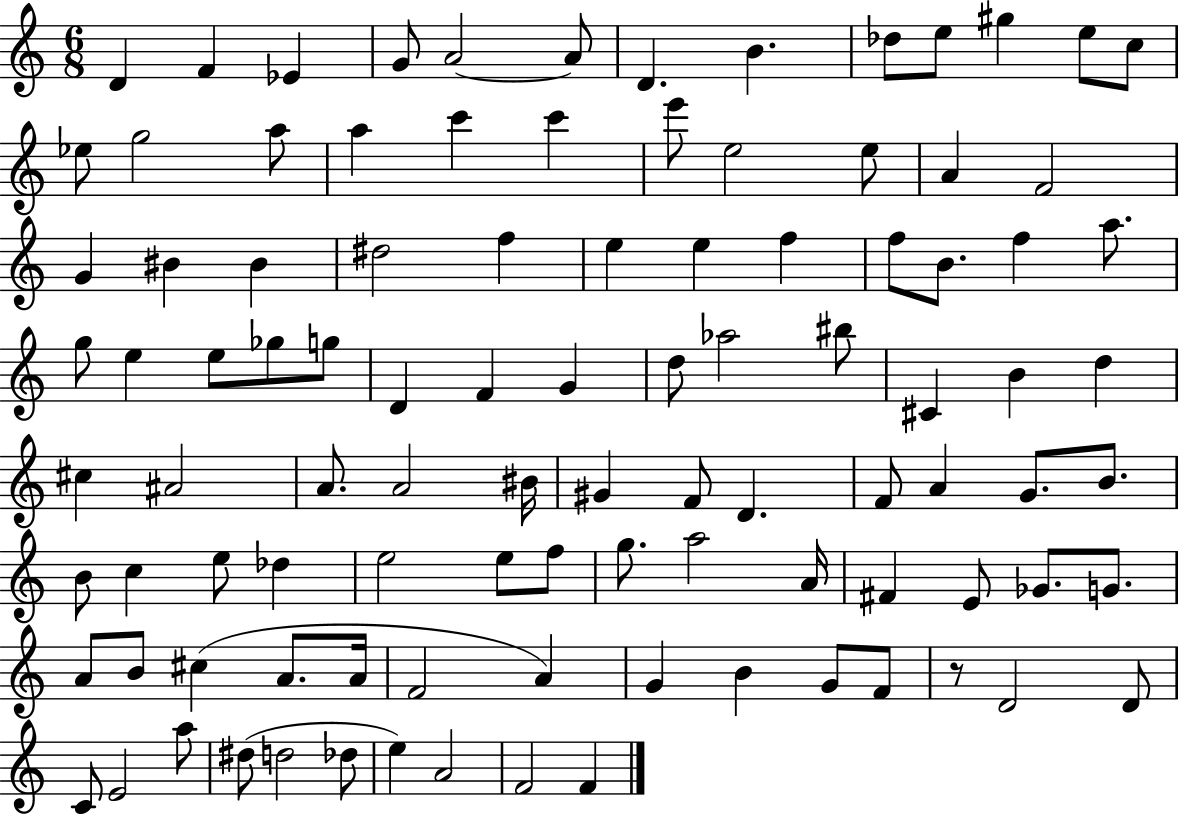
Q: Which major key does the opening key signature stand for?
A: C major